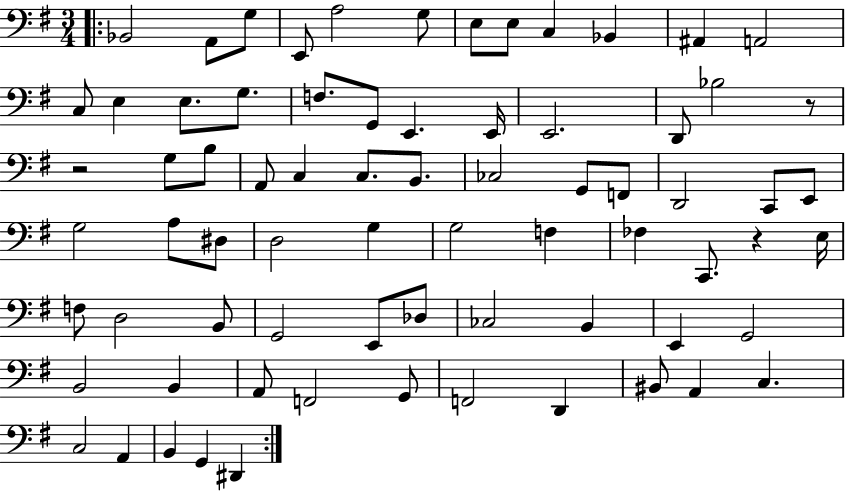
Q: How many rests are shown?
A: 3